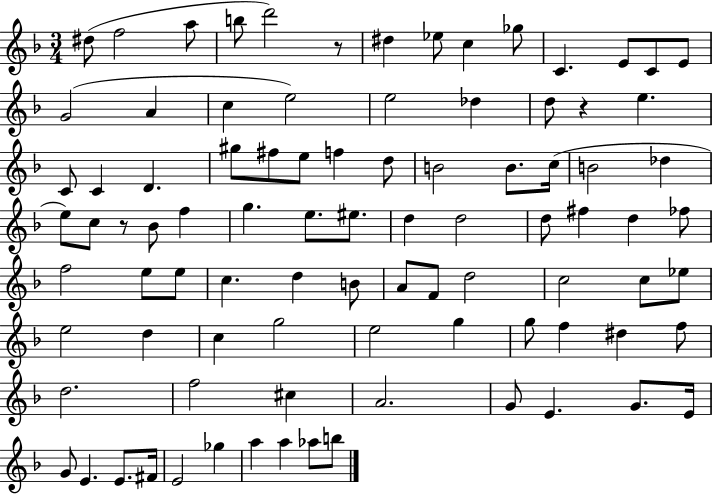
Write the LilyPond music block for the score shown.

{
  \clef treble
  \numericTimeSignature
  \time 3/4
  \key f \major
  dis''8( f''2 a''8 | b''8 d'''2) r8 | dis''4 ees''8 c''4 ges''8 | c'4. e'8 c'8 e'8 | \break g'2( a'4 | c''4 e''2) | e''2 des''4 | d''8 r4 e''4. | \break c'8 c'4 d'4. | gis''8 fis''8 e''8 f''4 d''8 | b'2 b'8. c''16( | b'2 des''4 | \break e''8) c''8 r8 bes'8 f''4 | g''4. e''8. eis''8. | d''4 d''2 | d''8 fis''4 d''4 fes''8 | \break f''2 e''8 e''8 | c''4. d''4 b'8 | a'8 f'8 d''2 | c''2 c''8 ees''8 | \break e''2 d''4 | c''4 g''2 | e''2 g''4 | g''8 f''4 dis''4 f''8 | \break d''2. | f''2 cis''4 | a'2. | g'8 e'4. g'8. e'16 | \break g'8 e'4. e'8. fis'16 | e'2 ges''4 | a''4 a''4 aes''8 b''8 | \bar "|."
}